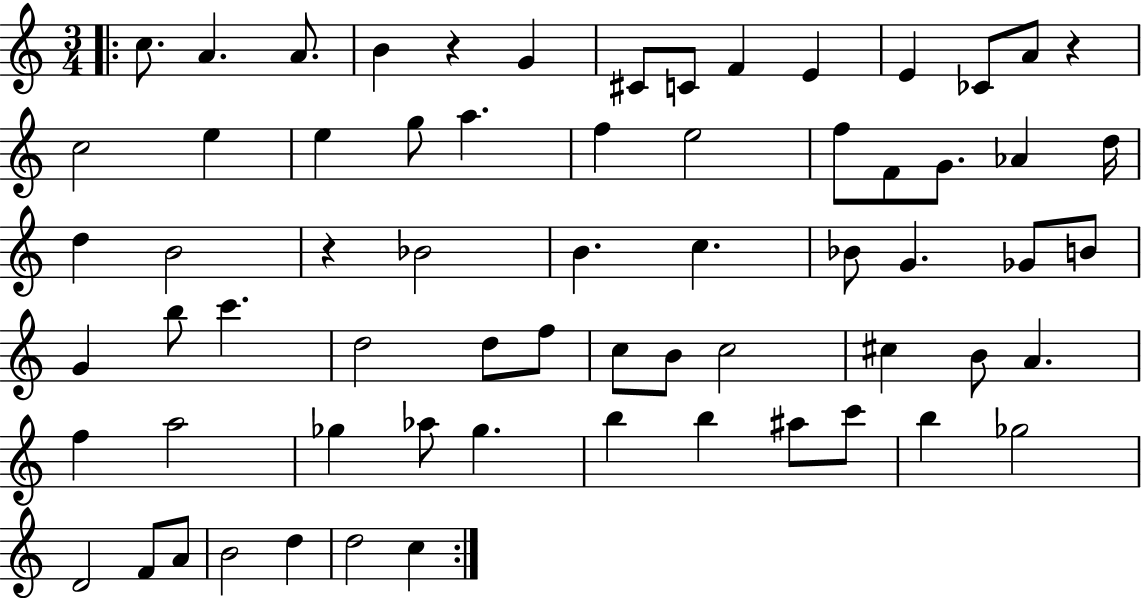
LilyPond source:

{
  \clef treble
  \numericTimeSignature
  \time 3/4
  \key c \major
  \repeat volta 2 { \bar ".|:" c''8. a'4. a'8. | b'4 r4 g'4 | cis'8 c'8 f'4 e'4 | e'4 ces'8 a'8 r4 | \break c''2 e''4 | e''4 g''8 a''4. | f''4 e''2 | f''8 f'8 g'8. aes'4 d''16 | \break d''4 b'2 | r4 bes'2 | b'4. c''4. | bes'8 g'4. ges'8 b'8 | \break g'4 b''8 c'''4. | d''2 d''8 f''8 | c''8 b'8 c''2 | cis''4 b'8 a'4. | \break f''4 a''2 | ges''4 aes''8 ges''4. | b''4 b''4 ais''8 c'''8 | b''4 ges''2 | \break d'2 f'8 a'8 | b'2 d''4 | d''2 c''4 | }
}